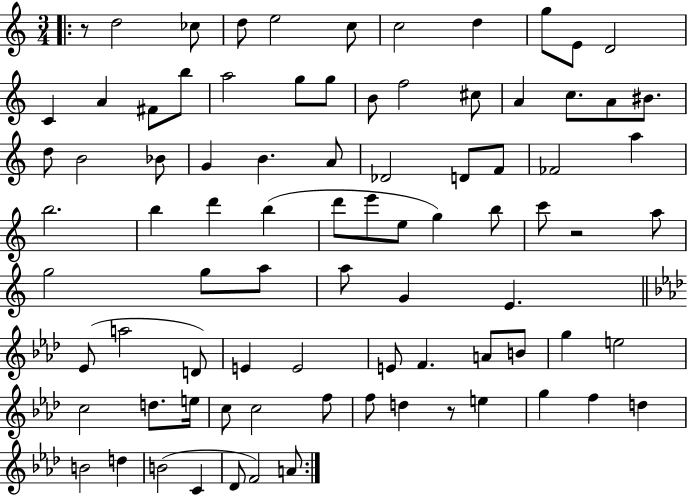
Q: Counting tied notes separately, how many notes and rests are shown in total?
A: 85